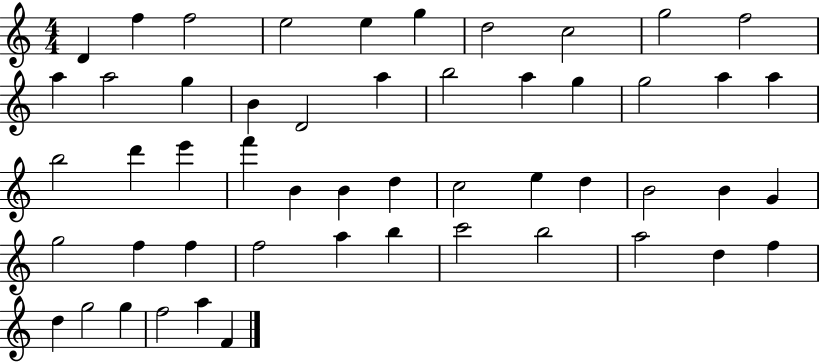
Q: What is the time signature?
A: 4/4